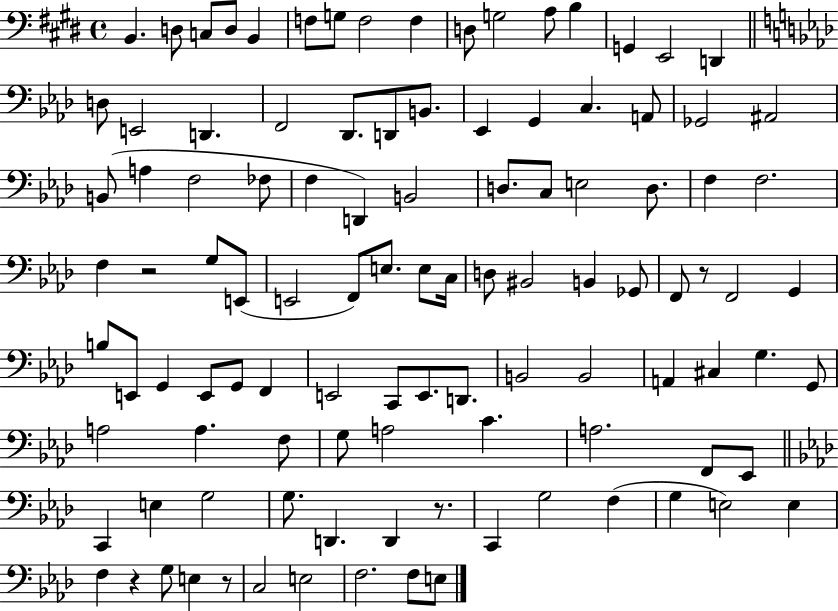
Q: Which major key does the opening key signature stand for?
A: E major